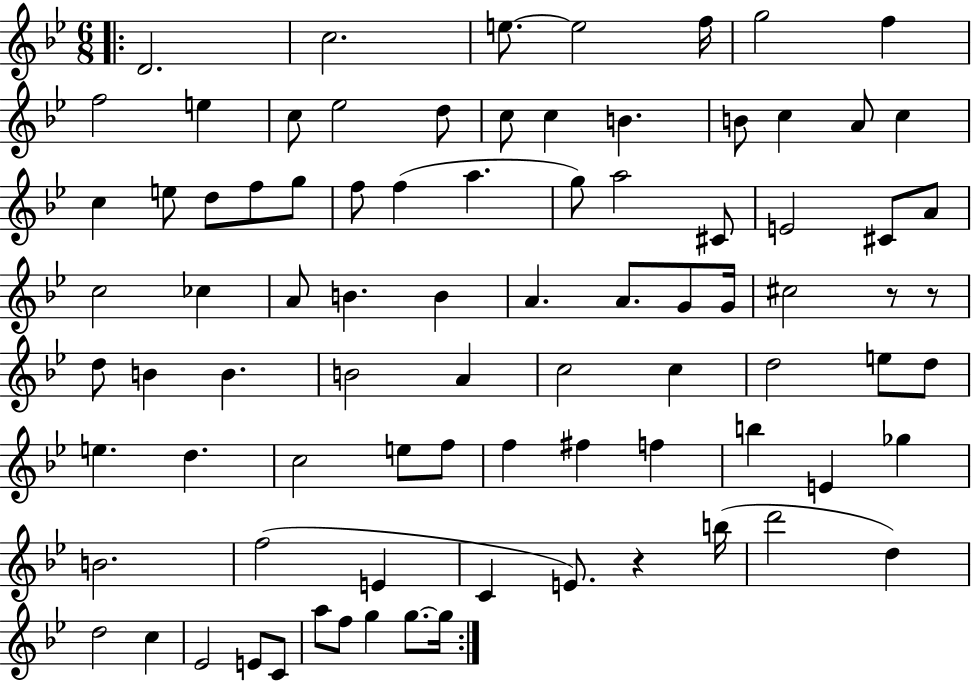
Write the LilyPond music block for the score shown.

{
  \clef treble
  \numericTimeSignature
  \time 6/8
  \key bes \major
  \repeat volta 2 { \bar ".|:" d'2. | c''2. | e''8.~ e''2 f''16 | g''2 f''4 | \break f''2 e''4 | c''8 ees''2 d''8 | c''8 c''4 b'4. | b'8 c''4 a'8 c''4 | \break c''4 e''8 d''8 f''8 g''8 | f''8 f''4( a''4. | g''8) a''2 cis'8 | e'2 cis'8 a'8 | \break c''2 ces''4 | a'8 b'4. b'4 | a'4. a'8. g'8 g'16 | cis''2 r8 r8 | \break d''8 b'4 b'4. | b'2 a'4 | c''2 c''4 | d''2 e''8 d''8 | \break e''4. d''4. | c''2 e''8 f''8 | f''4 fis''4 f''4 | b''4 e'4 ges''4 | \break b'2. | f''2( e'4 | c'4 e'8.) r4 b''16( | d'''2 d''4) | \break d''2 c''4 | ees'2 e'8 c'8 | a''8 f''8 g''4 g''8.~ g''16 | }
}